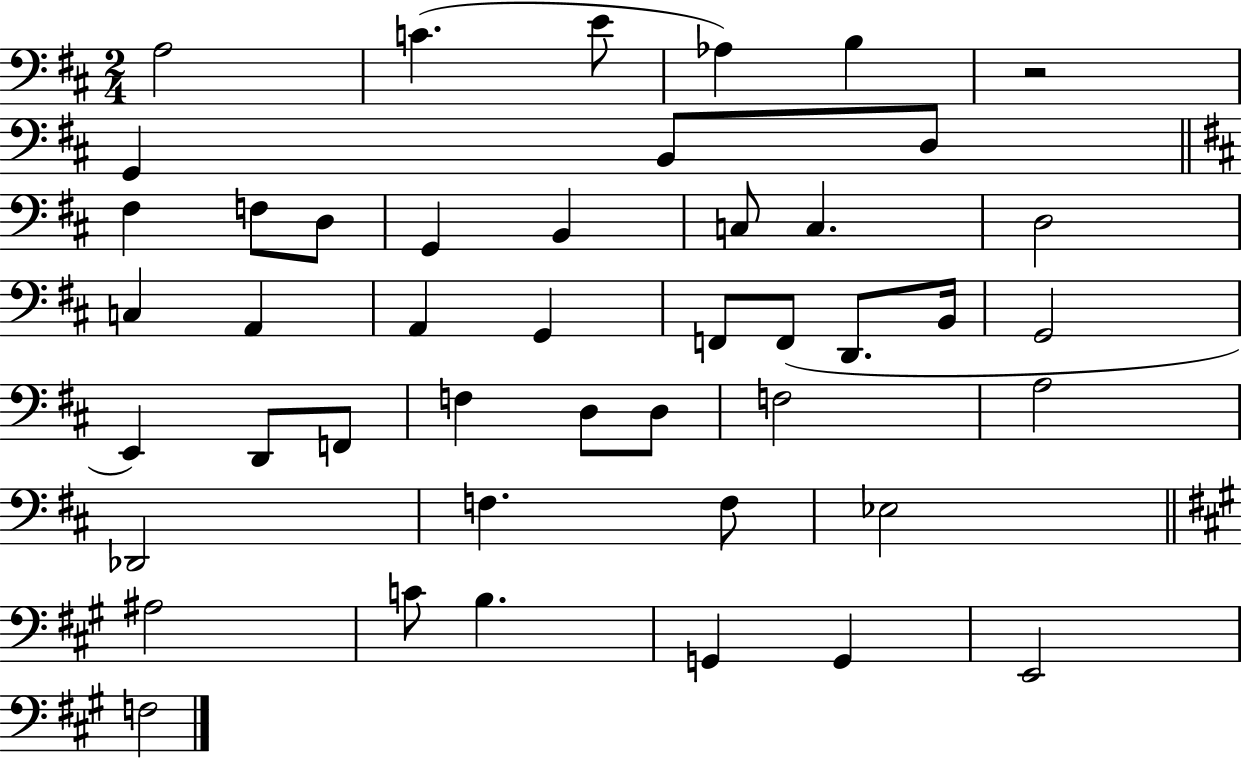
{
  \clef bass
  \numericTimeSignature
  \time 2/4
  \key d \major
  a2 | c'4.( e'8 | aes4) b4 | r2 | \break g,4 b,8 d8 | \bar "||" \break \key b \minor fis4 f8 d8 | g,4 b,4 | c8 c4. | d2 | \break c4 a,4 | a,4 g,4 | f,8 f,8( d,8. b,16 | g,2 | \break e,4) d,8 f,8 | f4 d8 d8 | f2 | a2 | \break des,2 | f4. f8 | ees2 | \bar "||" \break \key a \major ais2 | c'8 b4. | g,4 g,4 | e,2 | \break f2 | \bar "|."
}